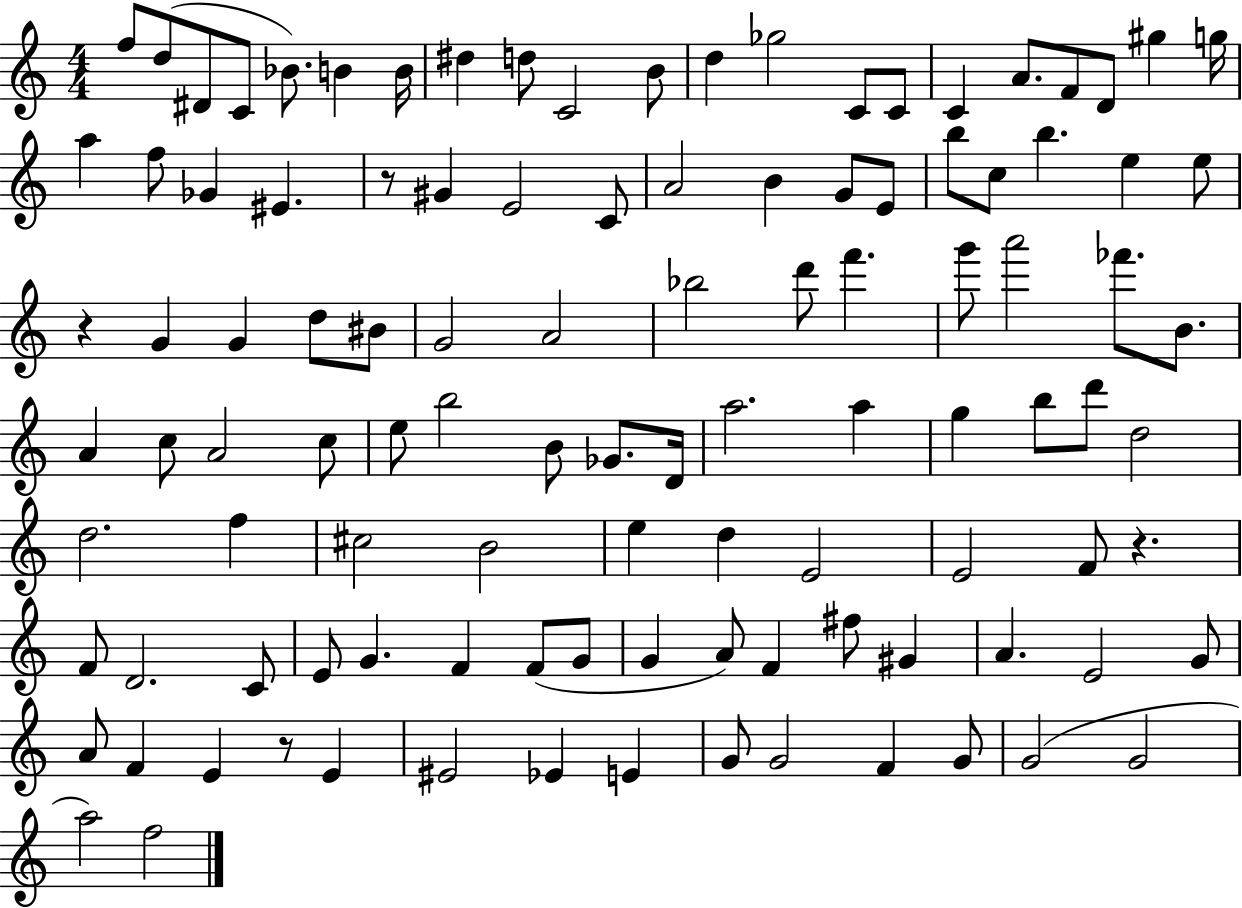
{
  \clef treble
  \numericTimeSignature
  \time 4/4
  \key c \major
  f''8 d''8( dis'8 c'8 bes'8.) b'4 b'16 | dis''4 d''8 c'2 b'8 | d''4 ges''2 c'8 c'8 | c'4 a'8. f'8 d'8 gis''4 g''16 | \break a''4 f''8 ges'4 eis'4. | r8 gis'4 e'2 c'8 | a'2 b'4 g'8 e'8 | b''8 c''8 b''4. e''4 e''8 | \break r4 g'4 g'4 d''8 bis'8 | g'2 a'2 | bes''2 d'''8 f'''4. | g'''8 a'''2 fes'''8. b'8. | \break a'4 c''8 a'2 c''8 | e''8 b''2 b'8 ges'8. d'16 | a''2. a''4 | g''4 b''8 d'''8 d''2 | \break d''2. f''4 | cis''2 b'2 | e''4 d''4 e'2 | e'2 f'8 r4. | \break f'8 d'2. c'8 | e'8 g'4. f'4 f'8( g'8 | g'4 a'8) f'4 fis''8 gis'4 | a'4. e'2 g'8 | \break a'8 f'4 e'4 r8 e'4 | eis'2 ees'4 e'4 | g'8 g'2 f'4 g'8 | g'2( g'2 | \break a''2) f''2 | \bar "|."
}